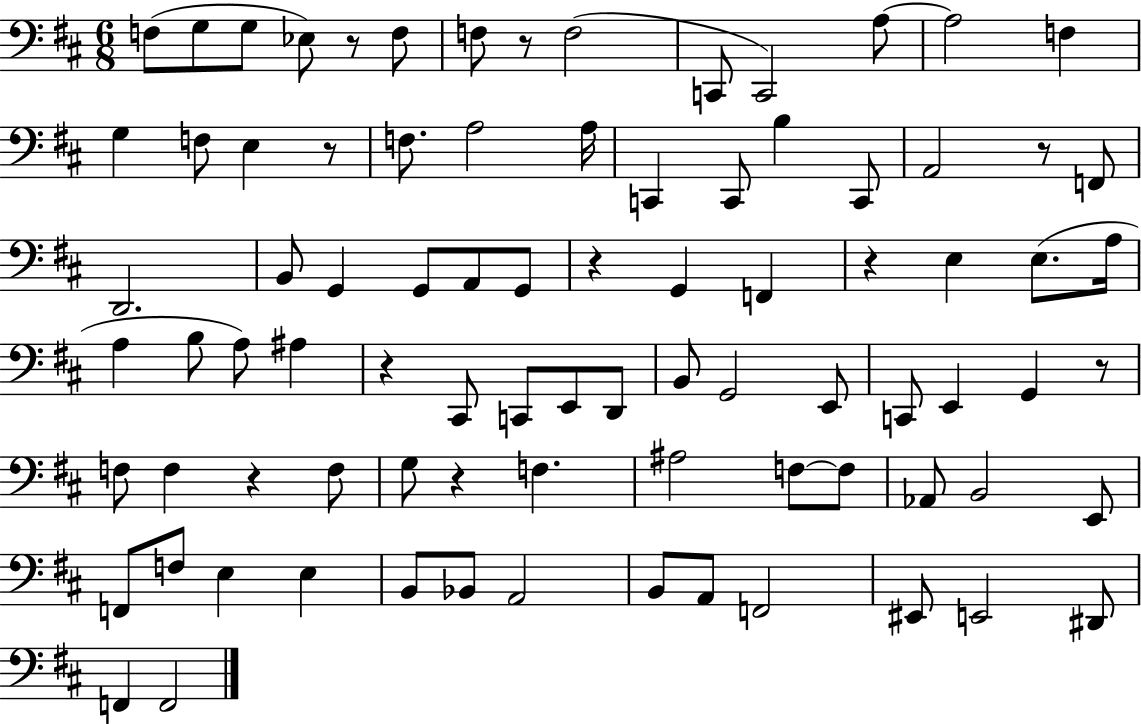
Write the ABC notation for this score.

X:1
T:
M:6/8
L:1/8
K:D clef=bass
(=F, G, G, _E,) z =F, | =F, z (=F,4 | =C,, =C,,4) A,- | A,4 =F,2 |
G,2 =F, E,2 z | =F,3/2 A,4 A,/2 | =C,,2 =C,, B,2 =C,, | A,,4 z =F,, |
D,,6 | B,, G,,2 G,, A,, G,, | z2 G,,2 =F,,2 | z2 E,2 (E,3/2 A,/2 |
A,2 B, A,) ^A,2 | z2 C,, =C,, E,, D,, | B,, G,,4 E,, | =C,, E,,2 G,,2 z |
=F, =F,2 z2 =F, | G, z2 =F,3 | ^A,4 =F,- =F, | _A,, B,,4 E,, |
=F,, =F, E,2 E,2 | B,, _B,, A,,4 | B,, A,, =F,,4 | ^E,, =E,,4 ^D,, |
=F,,2 =F,,4 |]